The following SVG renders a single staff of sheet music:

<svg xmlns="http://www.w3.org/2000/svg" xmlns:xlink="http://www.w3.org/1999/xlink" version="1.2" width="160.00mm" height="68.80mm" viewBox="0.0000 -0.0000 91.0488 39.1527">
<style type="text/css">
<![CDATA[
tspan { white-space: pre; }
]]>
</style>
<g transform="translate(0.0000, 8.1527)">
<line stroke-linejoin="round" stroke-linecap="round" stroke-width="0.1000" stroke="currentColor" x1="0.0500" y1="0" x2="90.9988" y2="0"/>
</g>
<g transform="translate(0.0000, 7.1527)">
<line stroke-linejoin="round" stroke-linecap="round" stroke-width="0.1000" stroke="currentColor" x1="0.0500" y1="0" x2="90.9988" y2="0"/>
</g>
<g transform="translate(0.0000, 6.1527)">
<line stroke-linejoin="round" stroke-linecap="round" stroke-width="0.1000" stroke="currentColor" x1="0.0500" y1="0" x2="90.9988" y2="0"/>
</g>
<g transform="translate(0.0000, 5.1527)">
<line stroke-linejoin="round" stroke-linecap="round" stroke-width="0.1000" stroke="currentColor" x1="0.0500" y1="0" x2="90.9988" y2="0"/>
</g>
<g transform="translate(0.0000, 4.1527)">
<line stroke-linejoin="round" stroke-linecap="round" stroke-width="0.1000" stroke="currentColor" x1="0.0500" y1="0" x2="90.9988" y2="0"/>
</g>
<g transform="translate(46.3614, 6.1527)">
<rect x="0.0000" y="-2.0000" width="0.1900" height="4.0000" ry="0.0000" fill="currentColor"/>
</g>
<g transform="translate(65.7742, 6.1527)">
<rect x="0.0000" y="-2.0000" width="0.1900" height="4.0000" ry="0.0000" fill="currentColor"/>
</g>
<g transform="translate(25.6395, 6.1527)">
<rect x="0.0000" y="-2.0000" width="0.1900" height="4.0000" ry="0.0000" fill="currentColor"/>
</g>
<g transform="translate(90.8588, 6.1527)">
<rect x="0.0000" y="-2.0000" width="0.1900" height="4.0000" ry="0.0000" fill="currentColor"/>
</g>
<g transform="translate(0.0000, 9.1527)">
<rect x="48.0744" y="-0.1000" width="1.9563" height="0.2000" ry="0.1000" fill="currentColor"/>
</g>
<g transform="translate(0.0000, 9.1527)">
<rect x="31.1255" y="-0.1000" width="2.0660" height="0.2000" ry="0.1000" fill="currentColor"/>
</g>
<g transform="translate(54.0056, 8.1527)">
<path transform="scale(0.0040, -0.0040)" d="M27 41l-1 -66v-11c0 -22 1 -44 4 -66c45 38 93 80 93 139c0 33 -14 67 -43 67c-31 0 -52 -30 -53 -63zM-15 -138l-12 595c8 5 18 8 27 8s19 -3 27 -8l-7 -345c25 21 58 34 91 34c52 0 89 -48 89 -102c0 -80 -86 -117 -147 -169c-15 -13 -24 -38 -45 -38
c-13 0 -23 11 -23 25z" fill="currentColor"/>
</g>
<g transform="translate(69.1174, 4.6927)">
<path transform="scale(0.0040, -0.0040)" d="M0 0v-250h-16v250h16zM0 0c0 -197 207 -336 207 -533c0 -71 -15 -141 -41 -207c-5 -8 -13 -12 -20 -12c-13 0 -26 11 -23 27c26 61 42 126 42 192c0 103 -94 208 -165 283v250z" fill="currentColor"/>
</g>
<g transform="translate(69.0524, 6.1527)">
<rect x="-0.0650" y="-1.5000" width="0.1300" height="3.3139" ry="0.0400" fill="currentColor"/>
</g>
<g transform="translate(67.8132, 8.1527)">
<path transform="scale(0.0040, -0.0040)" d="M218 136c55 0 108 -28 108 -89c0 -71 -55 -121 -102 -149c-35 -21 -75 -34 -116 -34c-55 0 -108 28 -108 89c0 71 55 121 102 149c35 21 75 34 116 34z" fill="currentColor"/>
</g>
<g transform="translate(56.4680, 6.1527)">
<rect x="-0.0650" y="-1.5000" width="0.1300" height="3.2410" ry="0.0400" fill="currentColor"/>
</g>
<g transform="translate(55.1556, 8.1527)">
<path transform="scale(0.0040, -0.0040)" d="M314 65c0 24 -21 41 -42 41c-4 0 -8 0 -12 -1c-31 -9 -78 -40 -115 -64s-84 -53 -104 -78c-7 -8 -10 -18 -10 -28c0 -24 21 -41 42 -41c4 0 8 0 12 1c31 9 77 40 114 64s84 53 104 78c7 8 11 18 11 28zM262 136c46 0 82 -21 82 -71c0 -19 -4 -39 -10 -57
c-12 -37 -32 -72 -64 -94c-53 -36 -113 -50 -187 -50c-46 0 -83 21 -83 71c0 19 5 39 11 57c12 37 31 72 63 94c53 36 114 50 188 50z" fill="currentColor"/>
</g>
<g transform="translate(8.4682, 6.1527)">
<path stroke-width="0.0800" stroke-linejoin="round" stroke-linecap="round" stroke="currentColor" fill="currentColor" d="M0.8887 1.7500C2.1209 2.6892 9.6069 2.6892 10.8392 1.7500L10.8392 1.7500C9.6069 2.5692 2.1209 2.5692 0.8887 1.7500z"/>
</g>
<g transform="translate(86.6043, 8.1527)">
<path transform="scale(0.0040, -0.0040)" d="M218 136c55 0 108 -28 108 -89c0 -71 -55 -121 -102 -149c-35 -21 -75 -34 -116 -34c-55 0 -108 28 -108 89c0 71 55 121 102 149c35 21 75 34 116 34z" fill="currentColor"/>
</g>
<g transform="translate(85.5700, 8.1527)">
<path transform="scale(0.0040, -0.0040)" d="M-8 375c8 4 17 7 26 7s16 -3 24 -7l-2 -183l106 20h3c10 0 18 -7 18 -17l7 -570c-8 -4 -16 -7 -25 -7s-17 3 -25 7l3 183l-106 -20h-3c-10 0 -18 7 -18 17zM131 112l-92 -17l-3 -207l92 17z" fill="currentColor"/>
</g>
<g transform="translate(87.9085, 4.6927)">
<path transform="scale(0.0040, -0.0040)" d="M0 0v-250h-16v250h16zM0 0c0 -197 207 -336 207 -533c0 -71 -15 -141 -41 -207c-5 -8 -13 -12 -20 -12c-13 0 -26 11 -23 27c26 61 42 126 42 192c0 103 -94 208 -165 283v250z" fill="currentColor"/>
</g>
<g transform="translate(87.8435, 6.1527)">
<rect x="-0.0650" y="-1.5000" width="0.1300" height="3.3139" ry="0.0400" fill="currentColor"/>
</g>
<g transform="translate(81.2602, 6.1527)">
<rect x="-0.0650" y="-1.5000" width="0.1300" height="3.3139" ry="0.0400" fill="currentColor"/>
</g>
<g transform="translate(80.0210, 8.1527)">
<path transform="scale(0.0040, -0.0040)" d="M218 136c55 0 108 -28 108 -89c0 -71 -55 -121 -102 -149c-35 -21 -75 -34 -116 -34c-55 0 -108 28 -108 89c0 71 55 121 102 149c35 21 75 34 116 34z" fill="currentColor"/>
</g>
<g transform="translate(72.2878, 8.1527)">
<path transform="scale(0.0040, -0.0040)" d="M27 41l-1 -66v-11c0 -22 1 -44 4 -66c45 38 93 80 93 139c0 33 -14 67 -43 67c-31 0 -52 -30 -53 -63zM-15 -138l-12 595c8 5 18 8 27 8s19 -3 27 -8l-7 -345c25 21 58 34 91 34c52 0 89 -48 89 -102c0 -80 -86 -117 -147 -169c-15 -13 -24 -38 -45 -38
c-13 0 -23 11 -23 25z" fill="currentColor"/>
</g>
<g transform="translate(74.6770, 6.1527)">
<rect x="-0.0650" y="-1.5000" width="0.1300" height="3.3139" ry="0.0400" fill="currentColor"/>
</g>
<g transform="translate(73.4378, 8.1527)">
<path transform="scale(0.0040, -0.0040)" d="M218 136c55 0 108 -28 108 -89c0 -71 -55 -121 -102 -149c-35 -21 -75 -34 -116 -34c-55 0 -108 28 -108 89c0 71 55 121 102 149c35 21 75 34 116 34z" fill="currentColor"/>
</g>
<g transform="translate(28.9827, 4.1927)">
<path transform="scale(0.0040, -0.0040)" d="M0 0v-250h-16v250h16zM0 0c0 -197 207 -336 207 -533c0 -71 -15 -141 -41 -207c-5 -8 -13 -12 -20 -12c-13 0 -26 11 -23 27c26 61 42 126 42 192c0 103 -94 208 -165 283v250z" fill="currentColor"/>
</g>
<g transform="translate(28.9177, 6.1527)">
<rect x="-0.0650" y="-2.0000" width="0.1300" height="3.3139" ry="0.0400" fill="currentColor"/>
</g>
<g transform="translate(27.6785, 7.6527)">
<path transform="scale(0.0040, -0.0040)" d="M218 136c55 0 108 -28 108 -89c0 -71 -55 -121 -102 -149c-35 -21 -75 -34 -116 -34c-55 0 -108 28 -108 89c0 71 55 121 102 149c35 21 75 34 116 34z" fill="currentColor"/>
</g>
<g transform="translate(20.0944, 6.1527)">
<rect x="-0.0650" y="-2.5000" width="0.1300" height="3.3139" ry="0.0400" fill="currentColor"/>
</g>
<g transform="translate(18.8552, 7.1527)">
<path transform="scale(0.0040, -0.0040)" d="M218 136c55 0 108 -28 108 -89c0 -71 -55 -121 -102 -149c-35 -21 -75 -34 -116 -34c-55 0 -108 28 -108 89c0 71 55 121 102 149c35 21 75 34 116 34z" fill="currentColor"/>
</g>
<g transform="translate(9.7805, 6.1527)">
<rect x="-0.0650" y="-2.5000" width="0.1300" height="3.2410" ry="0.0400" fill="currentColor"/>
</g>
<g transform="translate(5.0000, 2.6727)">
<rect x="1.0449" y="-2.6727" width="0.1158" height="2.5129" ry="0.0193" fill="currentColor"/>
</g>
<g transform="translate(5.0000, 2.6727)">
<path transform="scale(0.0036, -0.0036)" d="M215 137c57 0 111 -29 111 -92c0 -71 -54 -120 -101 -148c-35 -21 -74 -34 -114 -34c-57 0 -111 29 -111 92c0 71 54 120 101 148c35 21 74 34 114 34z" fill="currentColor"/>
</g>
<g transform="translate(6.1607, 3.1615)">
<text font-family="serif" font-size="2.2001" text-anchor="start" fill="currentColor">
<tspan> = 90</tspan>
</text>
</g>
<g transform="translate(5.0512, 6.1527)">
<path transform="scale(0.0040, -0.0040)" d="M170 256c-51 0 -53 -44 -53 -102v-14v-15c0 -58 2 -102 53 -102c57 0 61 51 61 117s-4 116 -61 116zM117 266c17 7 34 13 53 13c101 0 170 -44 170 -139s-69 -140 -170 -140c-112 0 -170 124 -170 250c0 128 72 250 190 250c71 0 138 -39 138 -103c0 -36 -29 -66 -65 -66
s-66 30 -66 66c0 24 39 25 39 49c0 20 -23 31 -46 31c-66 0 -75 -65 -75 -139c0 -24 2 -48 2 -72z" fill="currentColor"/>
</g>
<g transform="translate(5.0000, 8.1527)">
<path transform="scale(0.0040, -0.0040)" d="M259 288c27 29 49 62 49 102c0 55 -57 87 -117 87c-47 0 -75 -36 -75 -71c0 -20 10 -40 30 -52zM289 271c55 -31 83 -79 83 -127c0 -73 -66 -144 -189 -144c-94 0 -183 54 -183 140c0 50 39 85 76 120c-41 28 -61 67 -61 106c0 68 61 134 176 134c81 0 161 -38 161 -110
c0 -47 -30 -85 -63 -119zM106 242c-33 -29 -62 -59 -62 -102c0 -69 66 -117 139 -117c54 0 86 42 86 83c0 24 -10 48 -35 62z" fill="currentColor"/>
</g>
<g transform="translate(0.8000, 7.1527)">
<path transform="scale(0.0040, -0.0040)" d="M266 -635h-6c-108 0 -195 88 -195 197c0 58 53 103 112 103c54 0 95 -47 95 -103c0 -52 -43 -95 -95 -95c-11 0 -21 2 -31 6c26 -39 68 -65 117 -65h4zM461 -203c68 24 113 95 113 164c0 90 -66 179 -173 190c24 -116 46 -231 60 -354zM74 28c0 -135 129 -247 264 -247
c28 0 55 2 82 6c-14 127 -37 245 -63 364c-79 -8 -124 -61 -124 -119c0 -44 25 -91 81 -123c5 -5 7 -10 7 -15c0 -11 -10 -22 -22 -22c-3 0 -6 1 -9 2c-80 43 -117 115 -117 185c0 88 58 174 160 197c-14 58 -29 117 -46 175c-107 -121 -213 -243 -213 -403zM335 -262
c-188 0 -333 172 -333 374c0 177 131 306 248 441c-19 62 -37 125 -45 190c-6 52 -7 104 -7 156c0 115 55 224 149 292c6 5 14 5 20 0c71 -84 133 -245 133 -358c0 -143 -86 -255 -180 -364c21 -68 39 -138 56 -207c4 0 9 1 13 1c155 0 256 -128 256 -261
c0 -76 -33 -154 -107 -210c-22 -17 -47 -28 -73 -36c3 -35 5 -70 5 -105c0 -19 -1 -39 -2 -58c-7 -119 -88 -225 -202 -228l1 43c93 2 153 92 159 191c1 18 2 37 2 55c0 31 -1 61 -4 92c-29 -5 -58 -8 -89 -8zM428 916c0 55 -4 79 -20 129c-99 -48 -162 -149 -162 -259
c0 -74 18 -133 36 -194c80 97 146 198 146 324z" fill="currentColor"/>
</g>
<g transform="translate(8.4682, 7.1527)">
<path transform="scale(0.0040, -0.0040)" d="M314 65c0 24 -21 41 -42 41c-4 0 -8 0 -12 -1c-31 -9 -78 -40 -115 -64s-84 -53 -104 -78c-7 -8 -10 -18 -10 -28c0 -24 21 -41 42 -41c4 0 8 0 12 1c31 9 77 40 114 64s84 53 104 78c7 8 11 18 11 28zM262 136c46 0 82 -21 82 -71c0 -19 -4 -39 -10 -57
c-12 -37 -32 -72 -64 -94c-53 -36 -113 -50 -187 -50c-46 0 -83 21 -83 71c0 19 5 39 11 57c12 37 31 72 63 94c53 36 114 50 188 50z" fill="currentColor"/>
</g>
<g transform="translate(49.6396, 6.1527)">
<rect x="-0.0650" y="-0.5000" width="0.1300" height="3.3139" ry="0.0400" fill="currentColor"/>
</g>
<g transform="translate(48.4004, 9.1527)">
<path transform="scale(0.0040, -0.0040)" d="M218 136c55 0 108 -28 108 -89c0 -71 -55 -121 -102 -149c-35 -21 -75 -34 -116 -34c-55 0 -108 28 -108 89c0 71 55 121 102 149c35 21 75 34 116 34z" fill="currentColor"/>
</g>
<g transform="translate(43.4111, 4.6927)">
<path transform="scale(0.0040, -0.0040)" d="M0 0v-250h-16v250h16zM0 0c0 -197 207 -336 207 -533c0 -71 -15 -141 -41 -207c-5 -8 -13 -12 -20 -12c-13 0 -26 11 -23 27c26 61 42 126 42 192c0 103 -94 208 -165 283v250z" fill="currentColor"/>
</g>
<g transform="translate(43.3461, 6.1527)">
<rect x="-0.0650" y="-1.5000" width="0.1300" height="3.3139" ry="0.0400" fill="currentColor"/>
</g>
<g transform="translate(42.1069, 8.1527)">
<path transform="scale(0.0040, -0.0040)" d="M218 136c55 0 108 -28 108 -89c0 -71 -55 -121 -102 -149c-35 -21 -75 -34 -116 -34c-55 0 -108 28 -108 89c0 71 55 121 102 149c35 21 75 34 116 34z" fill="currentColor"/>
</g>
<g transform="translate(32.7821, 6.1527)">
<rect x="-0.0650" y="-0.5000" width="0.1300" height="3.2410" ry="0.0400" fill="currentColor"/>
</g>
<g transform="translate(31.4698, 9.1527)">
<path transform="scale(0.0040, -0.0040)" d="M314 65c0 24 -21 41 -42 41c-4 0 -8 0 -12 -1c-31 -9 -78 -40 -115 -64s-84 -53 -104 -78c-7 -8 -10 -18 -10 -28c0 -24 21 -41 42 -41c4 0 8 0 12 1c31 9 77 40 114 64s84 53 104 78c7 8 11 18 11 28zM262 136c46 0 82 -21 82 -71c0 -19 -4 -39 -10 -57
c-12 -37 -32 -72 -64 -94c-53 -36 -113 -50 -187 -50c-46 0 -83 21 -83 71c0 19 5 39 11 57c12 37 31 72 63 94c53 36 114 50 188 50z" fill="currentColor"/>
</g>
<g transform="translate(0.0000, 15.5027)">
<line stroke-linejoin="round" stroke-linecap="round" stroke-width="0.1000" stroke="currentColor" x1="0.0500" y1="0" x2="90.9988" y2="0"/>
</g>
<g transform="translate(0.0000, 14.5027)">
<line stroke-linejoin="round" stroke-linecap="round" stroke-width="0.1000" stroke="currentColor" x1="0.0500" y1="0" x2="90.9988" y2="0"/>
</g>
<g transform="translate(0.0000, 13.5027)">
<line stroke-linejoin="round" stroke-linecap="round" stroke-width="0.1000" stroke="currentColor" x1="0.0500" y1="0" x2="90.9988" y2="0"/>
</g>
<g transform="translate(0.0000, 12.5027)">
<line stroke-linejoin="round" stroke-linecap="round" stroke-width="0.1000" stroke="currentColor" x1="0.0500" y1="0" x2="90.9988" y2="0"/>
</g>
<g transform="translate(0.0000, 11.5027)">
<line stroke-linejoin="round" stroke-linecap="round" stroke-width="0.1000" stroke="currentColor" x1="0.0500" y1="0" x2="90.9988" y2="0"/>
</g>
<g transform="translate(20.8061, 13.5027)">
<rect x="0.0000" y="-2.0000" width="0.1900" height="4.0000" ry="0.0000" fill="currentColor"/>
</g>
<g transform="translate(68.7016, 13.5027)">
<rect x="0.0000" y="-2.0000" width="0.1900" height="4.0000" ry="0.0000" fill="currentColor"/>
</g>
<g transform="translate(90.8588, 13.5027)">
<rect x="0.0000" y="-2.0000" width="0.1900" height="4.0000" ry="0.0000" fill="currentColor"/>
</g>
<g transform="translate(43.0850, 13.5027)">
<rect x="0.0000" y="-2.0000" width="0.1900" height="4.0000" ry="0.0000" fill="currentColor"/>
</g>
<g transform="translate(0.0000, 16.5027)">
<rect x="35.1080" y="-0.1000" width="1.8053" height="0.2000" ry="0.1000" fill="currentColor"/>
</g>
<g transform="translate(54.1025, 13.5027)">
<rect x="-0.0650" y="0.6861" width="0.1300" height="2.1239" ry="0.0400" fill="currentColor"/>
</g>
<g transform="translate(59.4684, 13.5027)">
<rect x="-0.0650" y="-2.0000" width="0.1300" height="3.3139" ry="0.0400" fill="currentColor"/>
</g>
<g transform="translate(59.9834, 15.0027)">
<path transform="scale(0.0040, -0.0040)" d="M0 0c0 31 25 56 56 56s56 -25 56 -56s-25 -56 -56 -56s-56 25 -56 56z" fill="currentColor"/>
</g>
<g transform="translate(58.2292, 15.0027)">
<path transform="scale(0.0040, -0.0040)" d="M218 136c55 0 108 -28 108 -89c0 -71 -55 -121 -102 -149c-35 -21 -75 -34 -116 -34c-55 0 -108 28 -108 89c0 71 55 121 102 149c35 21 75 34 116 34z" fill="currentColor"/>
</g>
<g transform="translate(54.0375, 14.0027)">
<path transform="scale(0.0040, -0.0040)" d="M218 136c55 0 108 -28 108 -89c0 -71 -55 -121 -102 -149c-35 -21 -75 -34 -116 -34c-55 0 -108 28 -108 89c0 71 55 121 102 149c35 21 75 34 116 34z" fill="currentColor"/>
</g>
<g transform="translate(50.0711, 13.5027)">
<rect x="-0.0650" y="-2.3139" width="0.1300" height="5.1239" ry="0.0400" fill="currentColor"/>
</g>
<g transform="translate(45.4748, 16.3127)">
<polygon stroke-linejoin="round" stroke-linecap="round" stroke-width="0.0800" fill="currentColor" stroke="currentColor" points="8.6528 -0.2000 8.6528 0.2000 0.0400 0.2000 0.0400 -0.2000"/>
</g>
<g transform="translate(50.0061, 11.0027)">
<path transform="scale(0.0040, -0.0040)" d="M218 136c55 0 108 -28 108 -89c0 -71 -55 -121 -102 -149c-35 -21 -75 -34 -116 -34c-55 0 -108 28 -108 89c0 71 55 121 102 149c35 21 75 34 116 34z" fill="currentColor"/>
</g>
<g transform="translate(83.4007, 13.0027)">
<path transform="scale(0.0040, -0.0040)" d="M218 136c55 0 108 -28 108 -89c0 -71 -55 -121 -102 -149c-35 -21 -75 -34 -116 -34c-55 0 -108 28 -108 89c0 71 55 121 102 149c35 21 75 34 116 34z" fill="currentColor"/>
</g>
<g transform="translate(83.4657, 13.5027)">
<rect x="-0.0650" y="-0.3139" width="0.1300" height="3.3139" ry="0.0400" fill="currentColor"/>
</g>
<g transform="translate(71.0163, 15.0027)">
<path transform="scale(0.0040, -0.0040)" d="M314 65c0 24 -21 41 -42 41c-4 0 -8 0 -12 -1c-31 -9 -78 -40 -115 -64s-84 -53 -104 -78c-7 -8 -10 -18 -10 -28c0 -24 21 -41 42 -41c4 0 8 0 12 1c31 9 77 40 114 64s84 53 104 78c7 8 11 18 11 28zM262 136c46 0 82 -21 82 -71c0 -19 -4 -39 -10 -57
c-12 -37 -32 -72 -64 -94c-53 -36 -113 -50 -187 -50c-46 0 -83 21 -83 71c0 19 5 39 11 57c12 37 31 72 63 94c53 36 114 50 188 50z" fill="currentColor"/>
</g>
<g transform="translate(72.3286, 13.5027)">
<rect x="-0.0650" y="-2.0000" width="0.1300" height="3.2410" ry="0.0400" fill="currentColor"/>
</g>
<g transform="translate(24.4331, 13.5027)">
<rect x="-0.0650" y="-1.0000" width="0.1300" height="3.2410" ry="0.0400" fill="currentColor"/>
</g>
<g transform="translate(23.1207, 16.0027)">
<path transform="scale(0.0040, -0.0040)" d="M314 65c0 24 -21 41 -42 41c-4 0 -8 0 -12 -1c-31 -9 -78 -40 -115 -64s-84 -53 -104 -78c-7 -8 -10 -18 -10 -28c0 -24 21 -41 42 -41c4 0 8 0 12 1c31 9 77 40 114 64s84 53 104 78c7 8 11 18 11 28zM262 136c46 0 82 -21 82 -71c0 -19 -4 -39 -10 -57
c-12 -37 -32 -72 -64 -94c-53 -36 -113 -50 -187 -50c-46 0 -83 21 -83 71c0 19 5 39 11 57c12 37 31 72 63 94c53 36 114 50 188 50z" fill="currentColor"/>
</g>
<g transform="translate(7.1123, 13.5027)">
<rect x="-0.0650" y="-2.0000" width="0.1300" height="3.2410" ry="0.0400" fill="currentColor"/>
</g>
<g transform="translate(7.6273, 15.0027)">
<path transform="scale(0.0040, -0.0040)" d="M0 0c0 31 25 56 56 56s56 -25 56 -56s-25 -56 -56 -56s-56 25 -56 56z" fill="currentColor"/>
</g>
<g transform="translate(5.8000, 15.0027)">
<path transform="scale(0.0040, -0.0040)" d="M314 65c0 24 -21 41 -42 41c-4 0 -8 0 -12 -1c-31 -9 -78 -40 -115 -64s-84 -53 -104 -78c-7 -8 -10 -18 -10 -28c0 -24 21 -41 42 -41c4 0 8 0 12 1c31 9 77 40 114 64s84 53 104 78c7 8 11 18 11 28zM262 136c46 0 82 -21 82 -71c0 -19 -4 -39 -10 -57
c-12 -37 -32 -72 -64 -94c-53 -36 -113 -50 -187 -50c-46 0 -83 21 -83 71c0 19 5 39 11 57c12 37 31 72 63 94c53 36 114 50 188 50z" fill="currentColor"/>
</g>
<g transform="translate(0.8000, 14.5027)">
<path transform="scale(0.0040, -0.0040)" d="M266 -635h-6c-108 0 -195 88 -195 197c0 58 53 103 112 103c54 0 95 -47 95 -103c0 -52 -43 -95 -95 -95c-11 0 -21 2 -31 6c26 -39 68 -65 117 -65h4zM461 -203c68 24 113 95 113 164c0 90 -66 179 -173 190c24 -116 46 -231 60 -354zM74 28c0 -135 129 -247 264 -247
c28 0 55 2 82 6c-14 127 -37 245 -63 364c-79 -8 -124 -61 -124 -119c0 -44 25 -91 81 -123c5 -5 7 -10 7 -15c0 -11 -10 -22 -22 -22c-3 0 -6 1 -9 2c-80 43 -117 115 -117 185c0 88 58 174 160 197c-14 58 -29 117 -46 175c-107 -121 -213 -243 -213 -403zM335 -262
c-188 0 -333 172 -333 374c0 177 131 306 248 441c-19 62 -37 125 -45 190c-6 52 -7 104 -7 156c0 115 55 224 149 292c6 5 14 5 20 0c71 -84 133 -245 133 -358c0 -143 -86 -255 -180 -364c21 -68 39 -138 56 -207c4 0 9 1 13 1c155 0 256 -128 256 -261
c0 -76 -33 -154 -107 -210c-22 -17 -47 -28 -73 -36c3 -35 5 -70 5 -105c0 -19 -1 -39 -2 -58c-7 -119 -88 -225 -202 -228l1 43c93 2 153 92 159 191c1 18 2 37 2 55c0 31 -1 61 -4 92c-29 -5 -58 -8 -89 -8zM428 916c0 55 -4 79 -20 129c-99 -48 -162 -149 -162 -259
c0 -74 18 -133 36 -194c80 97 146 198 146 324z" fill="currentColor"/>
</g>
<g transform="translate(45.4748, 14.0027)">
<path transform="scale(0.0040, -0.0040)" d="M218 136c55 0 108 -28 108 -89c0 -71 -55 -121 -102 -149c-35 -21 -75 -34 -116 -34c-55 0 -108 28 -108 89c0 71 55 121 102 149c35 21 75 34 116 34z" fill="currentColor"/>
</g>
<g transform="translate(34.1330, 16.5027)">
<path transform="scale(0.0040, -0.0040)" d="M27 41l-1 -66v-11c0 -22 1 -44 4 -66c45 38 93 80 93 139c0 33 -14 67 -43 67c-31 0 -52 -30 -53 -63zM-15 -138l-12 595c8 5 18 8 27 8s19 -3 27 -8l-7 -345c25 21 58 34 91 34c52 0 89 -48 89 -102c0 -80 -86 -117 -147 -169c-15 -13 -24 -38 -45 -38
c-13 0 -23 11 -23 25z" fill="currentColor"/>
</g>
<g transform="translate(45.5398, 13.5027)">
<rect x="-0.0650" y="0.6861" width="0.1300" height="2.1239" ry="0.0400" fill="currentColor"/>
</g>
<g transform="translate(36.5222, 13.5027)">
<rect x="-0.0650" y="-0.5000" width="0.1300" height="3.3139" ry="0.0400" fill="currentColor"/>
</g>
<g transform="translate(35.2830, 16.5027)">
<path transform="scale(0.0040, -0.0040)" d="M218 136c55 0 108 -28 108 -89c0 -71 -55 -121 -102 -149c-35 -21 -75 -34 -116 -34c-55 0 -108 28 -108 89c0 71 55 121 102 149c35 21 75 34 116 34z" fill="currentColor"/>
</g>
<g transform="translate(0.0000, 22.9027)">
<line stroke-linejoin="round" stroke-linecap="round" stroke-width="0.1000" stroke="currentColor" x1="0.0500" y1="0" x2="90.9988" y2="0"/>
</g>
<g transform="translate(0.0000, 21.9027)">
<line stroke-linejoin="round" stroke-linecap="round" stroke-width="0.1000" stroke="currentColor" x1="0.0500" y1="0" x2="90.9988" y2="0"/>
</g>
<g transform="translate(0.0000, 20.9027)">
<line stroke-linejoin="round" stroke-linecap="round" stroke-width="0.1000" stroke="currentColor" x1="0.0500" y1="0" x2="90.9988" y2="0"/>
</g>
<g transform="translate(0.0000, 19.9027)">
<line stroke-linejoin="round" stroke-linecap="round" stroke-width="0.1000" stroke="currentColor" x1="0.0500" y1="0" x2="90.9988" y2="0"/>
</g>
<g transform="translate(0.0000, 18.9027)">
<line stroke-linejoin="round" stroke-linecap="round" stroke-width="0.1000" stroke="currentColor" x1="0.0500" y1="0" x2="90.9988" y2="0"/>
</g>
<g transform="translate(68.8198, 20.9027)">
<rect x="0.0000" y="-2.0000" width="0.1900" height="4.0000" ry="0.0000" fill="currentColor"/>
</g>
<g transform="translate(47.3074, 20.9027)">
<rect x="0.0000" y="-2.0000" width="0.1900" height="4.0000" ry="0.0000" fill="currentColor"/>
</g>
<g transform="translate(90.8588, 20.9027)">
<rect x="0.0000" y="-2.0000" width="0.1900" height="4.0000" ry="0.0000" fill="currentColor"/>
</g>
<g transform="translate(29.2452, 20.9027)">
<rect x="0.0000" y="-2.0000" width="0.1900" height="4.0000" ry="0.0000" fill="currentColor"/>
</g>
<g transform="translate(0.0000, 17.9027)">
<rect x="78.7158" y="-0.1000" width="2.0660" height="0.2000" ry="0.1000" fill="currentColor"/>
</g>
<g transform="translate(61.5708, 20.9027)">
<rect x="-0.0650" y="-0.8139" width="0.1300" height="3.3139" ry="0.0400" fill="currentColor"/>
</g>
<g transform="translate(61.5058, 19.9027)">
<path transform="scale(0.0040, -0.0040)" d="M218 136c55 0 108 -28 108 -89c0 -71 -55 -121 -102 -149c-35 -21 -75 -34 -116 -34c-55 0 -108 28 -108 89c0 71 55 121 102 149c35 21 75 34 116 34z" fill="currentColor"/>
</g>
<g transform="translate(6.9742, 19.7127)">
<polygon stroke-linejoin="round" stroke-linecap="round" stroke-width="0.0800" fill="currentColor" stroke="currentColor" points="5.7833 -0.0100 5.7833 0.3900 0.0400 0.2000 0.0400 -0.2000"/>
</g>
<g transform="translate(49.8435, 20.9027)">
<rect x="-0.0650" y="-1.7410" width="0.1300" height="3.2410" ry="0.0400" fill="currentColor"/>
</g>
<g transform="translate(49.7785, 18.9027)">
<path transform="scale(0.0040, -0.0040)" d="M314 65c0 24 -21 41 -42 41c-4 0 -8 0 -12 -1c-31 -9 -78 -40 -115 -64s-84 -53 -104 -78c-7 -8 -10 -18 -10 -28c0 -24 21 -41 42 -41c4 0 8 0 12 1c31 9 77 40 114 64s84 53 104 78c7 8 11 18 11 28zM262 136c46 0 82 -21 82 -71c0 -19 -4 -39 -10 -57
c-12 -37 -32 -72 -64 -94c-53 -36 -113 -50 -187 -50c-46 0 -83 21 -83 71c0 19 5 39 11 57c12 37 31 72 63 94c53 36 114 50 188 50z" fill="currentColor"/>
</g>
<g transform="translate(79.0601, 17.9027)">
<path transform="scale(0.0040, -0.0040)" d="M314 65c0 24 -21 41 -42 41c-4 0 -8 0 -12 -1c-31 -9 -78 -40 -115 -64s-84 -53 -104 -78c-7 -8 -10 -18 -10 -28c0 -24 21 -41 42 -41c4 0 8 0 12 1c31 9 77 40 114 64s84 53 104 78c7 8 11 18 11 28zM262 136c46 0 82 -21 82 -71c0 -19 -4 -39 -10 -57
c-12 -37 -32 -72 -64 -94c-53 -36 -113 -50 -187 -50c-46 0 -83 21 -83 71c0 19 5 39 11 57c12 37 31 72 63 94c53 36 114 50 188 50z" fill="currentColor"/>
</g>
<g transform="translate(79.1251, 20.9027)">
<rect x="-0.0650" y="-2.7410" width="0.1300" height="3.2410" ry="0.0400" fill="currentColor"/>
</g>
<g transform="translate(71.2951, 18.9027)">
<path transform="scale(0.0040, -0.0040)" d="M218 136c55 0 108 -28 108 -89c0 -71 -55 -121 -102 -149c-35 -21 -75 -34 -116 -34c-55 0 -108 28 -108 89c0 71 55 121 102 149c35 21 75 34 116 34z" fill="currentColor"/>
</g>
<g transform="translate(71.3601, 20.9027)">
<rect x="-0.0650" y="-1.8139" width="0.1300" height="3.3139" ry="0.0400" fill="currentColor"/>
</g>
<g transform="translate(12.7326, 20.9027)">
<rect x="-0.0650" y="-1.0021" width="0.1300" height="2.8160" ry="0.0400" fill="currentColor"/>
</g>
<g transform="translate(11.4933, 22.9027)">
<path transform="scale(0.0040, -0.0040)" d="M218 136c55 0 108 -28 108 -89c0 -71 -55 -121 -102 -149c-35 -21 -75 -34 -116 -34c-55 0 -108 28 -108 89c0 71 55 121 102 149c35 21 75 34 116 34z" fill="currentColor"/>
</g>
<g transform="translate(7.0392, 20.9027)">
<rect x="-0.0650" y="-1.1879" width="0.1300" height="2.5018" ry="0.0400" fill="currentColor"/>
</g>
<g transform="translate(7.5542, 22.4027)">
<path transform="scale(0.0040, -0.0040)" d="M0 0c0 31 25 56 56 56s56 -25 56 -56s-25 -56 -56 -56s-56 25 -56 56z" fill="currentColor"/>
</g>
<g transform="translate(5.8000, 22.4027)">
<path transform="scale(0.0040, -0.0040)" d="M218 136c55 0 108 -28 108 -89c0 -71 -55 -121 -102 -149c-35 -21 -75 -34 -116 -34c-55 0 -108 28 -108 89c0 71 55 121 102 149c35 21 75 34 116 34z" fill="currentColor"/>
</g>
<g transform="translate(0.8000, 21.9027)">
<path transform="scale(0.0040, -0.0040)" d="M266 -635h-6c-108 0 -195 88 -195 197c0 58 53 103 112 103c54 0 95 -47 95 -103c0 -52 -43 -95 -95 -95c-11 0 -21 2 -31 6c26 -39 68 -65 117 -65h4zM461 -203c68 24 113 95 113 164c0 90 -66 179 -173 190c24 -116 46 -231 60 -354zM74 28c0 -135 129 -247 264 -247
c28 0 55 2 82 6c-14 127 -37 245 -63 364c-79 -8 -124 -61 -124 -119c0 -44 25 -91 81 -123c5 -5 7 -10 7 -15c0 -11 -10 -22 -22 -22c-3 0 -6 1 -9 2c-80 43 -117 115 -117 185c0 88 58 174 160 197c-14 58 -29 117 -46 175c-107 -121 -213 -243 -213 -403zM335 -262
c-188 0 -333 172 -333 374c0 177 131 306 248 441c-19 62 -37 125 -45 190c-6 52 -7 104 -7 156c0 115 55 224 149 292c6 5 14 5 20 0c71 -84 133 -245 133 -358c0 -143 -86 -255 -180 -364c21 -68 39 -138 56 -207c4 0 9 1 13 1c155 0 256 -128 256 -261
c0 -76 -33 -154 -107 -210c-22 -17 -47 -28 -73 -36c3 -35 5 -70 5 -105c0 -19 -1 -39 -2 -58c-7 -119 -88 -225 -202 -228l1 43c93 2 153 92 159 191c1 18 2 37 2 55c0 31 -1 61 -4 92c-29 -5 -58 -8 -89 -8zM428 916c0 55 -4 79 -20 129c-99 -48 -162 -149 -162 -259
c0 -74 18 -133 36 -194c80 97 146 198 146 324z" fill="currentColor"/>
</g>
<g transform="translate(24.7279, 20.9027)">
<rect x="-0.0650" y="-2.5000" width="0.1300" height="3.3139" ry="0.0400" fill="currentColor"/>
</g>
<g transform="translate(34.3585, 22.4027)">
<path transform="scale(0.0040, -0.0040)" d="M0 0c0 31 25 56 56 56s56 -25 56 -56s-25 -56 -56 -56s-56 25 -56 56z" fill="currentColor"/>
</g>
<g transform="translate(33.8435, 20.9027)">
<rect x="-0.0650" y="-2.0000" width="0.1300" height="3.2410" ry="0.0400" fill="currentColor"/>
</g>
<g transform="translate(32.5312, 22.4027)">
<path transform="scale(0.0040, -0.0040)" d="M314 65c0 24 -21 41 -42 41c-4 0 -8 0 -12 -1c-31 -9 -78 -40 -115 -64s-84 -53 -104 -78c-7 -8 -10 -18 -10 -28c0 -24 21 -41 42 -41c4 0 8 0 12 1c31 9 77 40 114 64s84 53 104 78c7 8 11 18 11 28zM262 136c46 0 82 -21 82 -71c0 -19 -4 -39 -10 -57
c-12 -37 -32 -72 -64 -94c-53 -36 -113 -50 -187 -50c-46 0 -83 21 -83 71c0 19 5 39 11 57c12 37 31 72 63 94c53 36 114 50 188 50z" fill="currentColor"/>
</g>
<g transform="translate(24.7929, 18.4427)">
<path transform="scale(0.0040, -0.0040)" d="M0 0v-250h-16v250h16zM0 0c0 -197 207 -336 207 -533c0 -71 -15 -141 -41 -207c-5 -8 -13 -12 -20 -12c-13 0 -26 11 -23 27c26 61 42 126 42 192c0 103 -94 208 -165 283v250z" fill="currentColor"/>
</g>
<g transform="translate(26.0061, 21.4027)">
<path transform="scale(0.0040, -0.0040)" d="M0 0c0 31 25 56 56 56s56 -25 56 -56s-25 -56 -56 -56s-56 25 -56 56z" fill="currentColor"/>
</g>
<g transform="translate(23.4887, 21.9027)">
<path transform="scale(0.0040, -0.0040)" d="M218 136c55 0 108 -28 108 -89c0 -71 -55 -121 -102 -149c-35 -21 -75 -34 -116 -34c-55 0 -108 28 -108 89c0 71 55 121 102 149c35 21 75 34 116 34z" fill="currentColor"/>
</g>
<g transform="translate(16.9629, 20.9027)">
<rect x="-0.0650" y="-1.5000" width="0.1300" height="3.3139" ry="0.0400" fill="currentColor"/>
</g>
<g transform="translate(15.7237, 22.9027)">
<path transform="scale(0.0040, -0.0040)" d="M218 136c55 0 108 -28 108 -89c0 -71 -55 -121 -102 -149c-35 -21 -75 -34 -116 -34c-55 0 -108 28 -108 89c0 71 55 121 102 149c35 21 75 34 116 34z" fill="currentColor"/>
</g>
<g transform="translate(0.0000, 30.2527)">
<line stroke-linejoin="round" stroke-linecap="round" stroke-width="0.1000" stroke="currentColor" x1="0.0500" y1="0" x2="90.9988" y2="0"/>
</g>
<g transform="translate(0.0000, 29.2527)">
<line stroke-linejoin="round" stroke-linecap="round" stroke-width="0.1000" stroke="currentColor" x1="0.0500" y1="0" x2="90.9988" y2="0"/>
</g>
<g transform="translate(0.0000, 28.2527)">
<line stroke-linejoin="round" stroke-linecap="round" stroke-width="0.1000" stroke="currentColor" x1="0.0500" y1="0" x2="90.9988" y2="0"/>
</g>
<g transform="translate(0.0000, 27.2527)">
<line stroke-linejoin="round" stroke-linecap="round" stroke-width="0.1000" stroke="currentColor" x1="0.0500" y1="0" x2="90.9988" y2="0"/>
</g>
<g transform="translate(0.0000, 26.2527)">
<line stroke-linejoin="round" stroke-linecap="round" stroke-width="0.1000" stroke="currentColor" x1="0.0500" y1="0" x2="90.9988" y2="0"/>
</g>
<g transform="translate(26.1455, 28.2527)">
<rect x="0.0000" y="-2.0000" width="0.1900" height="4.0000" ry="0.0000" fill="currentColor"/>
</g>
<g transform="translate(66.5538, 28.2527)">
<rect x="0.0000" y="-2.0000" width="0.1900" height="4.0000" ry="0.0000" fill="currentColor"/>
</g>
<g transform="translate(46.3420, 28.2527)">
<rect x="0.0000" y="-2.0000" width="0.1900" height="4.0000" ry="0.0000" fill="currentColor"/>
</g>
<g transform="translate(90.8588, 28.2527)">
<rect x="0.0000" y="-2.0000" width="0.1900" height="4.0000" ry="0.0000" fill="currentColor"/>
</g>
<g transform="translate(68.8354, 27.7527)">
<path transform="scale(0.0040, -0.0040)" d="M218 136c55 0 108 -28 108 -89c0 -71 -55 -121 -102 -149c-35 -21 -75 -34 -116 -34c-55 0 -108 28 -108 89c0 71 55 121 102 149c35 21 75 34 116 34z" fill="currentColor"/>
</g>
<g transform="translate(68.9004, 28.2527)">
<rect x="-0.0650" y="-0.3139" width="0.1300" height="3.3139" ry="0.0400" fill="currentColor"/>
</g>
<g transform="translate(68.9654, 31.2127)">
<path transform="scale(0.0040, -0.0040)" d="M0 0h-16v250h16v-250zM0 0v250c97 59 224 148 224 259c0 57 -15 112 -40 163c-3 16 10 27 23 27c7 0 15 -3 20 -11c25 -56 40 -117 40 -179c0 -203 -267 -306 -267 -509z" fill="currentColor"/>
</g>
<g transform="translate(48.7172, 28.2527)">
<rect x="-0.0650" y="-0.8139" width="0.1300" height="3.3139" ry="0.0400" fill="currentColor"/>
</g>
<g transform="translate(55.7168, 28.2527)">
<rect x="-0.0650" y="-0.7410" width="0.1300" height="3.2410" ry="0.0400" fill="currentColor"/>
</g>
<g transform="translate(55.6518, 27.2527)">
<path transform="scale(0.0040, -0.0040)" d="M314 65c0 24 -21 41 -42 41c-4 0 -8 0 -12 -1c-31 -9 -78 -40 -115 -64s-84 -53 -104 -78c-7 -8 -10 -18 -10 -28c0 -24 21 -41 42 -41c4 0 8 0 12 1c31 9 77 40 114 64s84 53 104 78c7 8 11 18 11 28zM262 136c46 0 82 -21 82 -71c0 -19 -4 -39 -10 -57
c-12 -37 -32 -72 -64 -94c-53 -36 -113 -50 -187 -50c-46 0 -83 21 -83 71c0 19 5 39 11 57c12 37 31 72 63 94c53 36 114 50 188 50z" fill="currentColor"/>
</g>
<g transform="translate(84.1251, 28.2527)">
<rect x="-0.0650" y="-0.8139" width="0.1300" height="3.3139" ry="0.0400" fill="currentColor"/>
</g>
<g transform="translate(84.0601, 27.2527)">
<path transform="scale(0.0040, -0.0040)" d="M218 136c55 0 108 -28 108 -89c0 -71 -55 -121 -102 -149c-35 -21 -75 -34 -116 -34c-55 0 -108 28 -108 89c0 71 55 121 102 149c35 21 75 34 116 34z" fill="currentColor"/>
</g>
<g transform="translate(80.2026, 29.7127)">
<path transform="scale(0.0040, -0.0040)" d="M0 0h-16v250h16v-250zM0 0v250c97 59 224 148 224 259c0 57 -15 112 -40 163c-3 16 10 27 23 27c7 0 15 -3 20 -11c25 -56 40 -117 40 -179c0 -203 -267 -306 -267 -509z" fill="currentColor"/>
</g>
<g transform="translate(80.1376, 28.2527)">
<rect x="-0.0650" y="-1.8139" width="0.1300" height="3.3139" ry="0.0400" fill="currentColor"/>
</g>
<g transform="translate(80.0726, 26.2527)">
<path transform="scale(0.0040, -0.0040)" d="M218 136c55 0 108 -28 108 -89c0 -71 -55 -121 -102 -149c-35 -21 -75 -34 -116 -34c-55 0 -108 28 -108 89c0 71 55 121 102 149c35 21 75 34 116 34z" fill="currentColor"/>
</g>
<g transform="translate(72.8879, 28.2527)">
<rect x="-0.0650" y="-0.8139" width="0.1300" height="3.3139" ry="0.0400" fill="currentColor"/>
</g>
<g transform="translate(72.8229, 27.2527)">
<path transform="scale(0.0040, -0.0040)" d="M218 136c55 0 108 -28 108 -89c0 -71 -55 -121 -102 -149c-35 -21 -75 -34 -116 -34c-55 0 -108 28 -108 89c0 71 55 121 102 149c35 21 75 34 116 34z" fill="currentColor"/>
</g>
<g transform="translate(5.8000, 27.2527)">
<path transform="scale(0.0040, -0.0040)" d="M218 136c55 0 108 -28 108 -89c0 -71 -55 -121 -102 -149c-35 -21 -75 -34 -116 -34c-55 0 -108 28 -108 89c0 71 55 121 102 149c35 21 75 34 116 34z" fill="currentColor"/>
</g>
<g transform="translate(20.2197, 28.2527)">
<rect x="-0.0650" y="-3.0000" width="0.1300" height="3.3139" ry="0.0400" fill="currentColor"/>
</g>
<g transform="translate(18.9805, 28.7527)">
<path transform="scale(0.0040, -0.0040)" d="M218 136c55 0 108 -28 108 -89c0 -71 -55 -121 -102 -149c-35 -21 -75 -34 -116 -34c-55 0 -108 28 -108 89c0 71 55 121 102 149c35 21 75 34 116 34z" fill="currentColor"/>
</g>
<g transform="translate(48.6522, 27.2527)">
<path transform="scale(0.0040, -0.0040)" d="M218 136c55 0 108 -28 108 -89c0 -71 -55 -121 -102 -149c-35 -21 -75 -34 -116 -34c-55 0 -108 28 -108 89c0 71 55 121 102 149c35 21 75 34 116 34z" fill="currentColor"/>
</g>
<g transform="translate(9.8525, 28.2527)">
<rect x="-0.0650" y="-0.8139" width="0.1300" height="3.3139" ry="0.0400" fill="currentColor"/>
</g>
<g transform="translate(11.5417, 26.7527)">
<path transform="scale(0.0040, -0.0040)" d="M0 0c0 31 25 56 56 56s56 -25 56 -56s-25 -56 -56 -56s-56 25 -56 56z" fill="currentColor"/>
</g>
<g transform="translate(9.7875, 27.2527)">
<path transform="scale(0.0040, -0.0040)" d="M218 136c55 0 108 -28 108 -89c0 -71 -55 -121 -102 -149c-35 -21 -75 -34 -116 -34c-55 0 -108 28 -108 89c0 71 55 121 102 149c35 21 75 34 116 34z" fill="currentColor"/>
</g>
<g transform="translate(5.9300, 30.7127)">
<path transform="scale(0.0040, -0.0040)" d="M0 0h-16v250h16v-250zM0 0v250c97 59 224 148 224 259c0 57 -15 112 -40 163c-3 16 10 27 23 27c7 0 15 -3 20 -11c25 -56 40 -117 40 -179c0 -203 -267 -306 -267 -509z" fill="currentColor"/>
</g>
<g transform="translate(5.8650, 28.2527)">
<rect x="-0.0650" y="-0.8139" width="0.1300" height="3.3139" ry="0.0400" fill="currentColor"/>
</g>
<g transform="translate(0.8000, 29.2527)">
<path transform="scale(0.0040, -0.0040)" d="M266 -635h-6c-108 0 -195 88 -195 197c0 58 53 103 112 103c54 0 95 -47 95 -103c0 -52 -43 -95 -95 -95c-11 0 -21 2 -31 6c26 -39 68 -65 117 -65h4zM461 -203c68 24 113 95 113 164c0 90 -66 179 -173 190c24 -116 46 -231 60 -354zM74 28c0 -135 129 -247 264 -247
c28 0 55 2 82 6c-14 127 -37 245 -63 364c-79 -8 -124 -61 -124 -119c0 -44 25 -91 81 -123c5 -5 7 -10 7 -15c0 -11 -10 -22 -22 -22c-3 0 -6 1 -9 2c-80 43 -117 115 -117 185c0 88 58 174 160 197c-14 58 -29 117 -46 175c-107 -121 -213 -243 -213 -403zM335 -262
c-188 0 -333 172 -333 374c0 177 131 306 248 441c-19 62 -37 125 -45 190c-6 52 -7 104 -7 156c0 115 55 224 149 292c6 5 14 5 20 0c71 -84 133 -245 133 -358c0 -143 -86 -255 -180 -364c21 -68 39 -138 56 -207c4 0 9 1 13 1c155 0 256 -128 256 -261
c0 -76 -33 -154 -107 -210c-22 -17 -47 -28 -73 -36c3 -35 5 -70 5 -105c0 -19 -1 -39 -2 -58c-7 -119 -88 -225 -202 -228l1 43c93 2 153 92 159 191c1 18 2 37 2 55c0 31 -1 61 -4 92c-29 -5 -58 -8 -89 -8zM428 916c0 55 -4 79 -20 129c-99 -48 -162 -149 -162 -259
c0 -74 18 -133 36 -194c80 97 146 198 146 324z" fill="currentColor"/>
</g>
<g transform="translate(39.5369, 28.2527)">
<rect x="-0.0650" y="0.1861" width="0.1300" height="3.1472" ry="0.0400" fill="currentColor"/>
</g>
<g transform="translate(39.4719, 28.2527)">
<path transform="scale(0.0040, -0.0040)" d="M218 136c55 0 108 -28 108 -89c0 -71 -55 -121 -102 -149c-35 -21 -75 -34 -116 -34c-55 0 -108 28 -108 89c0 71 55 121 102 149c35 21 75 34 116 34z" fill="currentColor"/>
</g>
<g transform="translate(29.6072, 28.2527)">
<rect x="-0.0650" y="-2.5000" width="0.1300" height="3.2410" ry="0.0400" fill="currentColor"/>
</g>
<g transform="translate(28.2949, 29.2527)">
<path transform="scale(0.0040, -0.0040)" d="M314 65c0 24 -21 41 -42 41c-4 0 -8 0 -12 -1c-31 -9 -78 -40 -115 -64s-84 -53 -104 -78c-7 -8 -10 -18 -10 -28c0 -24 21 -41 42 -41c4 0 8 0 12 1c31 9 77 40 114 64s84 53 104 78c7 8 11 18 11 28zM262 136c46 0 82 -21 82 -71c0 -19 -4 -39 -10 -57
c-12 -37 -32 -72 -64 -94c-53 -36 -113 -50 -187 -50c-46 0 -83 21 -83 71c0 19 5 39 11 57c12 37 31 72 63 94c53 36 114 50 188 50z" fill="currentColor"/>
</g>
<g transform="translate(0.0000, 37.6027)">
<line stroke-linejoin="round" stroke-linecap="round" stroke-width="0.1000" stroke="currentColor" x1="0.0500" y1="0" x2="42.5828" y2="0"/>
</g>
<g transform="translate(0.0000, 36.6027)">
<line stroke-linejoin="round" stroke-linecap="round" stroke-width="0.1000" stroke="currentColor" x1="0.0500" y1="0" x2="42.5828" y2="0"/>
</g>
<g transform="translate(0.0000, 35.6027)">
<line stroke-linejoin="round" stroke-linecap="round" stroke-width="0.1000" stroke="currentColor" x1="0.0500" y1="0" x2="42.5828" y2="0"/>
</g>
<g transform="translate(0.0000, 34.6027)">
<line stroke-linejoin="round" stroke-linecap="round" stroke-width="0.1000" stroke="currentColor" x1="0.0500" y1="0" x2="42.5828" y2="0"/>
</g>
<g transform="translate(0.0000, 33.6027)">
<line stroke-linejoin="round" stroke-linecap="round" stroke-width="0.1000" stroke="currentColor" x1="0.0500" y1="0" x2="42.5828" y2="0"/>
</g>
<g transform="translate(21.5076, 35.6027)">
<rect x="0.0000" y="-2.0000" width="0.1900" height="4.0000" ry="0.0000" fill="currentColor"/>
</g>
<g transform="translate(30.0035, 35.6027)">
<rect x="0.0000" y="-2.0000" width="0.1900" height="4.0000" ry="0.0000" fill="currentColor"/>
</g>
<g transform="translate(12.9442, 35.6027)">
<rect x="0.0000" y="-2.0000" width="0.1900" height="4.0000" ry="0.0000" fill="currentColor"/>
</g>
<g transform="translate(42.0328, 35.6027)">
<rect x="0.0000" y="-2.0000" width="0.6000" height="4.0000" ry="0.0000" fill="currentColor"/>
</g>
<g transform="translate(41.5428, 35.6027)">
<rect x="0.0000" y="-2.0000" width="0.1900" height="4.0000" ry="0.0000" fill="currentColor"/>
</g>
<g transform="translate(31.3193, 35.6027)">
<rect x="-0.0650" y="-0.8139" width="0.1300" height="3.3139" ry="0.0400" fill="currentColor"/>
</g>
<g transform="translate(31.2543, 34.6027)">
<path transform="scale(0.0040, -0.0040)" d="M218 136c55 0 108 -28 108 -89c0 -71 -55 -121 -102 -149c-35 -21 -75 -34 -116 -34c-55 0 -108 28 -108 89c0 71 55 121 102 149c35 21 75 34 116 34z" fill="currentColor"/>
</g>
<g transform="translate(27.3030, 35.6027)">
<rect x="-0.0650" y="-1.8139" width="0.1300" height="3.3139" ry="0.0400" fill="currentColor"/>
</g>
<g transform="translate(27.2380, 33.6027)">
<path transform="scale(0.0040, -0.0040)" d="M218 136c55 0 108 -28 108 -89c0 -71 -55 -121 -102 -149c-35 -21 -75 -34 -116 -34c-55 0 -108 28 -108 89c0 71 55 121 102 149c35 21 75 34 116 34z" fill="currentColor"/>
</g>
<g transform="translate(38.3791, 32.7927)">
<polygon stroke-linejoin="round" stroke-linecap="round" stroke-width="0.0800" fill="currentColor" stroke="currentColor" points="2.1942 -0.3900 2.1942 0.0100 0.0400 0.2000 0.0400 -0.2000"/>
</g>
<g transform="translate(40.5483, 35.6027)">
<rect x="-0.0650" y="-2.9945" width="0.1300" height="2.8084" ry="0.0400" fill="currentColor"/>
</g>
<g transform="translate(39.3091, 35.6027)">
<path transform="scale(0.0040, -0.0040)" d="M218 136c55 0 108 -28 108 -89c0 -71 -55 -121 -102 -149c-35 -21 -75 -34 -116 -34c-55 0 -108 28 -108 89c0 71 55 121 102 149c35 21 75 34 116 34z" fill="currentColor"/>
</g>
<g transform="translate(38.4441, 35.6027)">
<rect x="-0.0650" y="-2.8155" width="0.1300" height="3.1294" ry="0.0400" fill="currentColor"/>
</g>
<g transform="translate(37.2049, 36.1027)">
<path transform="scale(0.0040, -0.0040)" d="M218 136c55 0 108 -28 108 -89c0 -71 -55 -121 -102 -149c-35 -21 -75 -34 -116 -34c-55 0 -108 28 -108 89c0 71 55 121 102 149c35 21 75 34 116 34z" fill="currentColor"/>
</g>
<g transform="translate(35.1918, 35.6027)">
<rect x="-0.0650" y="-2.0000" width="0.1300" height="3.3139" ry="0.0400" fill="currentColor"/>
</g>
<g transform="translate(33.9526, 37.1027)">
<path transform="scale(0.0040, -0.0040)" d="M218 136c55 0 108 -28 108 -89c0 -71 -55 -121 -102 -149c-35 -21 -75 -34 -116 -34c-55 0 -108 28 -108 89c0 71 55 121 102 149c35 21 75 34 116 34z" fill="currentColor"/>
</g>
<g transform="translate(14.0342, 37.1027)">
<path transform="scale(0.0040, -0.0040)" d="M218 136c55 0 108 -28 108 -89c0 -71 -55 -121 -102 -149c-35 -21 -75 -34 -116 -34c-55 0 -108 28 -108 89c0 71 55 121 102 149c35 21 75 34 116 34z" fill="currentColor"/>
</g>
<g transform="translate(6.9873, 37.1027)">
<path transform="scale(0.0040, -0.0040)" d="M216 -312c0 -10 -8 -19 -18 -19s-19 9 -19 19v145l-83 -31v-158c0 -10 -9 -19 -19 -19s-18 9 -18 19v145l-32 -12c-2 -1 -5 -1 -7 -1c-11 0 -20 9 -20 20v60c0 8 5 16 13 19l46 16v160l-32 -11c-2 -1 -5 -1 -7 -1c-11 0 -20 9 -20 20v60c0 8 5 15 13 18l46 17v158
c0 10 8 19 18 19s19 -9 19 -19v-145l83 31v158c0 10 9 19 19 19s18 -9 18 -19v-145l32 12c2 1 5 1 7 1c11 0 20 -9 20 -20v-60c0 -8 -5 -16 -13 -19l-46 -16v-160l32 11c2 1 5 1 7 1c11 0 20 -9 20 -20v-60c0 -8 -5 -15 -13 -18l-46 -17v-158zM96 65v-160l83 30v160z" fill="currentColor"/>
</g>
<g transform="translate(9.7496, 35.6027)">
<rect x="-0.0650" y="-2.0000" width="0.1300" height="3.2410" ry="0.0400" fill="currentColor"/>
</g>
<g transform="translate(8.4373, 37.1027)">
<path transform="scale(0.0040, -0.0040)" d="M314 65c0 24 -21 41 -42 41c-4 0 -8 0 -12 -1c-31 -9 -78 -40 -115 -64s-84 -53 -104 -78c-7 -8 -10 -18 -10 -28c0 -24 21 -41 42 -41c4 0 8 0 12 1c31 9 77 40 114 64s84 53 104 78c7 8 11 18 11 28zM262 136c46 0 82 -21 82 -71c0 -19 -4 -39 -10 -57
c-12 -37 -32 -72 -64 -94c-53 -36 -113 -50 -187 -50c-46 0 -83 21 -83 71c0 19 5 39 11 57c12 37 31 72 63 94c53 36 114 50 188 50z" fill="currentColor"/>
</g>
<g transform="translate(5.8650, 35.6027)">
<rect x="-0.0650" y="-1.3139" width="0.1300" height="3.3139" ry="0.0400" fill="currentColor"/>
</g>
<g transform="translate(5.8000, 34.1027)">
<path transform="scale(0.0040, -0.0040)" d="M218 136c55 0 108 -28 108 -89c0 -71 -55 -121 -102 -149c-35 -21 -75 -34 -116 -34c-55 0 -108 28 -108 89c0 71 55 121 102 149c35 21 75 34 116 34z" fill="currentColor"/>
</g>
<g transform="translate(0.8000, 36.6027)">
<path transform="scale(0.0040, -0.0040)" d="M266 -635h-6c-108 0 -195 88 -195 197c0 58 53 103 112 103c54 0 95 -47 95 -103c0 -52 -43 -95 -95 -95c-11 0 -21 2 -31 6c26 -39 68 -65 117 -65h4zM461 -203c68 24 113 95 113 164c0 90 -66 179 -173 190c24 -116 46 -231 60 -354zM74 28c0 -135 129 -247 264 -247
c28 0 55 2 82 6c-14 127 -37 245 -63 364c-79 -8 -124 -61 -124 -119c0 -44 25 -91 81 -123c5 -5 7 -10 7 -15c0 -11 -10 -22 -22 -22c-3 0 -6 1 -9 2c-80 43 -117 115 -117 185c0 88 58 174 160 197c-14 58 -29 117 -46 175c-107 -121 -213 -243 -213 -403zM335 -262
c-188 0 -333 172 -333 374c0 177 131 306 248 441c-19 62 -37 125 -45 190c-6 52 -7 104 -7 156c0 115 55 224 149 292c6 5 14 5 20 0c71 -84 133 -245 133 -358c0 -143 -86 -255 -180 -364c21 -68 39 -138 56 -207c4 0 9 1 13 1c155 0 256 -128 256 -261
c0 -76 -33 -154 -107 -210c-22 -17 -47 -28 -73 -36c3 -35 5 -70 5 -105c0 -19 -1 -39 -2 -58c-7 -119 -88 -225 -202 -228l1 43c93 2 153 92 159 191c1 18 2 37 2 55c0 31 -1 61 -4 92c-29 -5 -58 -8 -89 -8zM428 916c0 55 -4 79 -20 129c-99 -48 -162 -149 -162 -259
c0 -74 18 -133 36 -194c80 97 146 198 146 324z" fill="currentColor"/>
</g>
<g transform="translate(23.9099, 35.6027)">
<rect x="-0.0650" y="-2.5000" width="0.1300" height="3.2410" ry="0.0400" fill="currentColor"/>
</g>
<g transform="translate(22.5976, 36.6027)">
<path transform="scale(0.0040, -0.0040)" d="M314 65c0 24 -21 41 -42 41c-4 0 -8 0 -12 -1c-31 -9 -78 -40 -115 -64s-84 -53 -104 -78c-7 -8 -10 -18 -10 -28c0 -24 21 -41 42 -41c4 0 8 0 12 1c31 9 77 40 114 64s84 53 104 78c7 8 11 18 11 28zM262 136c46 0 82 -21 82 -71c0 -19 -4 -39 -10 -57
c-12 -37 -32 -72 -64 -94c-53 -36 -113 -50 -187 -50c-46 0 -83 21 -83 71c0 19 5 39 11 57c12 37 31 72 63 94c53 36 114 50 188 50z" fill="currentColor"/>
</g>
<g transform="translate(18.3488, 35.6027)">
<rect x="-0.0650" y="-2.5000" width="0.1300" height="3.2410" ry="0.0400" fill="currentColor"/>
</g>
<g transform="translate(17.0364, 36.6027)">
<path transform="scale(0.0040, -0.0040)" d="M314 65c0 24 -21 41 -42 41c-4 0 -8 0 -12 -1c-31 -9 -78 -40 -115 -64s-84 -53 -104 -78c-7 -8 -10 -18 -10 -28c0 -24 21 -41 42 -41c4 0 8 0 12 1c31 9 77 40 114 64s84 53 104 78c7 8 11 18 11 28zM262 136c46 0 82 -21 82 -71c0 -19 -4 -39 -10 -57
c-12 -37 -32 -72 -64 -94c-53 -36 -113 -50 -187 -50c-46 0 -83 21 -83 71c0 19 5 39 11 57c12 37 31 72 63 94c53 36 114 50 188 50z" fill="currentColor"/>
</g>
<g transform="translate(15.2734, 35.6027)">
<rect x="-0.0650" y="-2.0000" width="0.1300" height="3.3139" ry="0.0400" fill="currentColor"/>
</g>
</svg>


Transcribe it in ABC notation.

X:1
T:
M:6/8
L:1/8
Q:1/4=90
K:C
G4- G2 | F C4 E | C2 _E4 | E _E2 _E2 =E |
F6 | D4 _C2 | A g A F3 | F4 c2 |
F3/2 E E2 G3/2 | F6 | f4 d2 | f2 a4 |
d d3 A2 | G4 B2 | d2 d4 | c d2 f d2 |
e2 ^F4 | F2 G4 | G4 f2 | d2 F2 A B |]